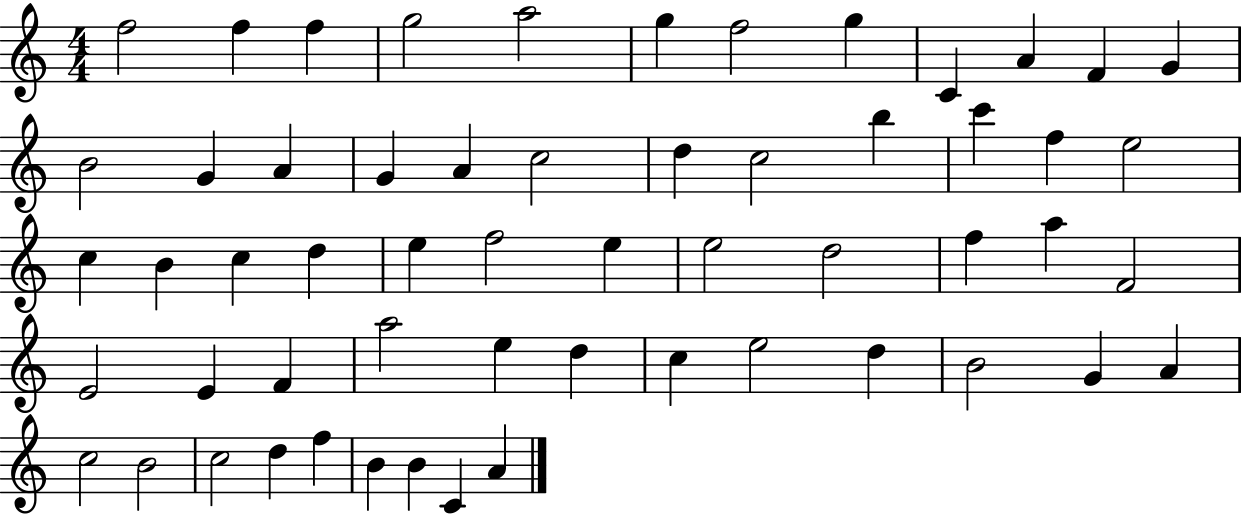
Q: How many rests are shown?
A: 0